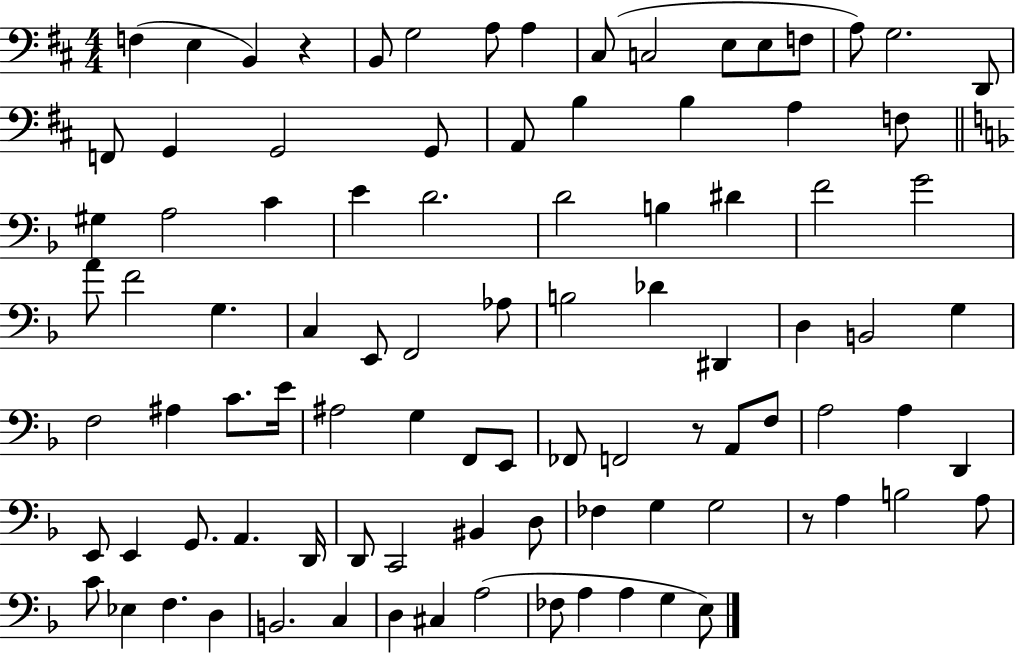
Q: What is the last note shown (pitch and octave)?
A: E3